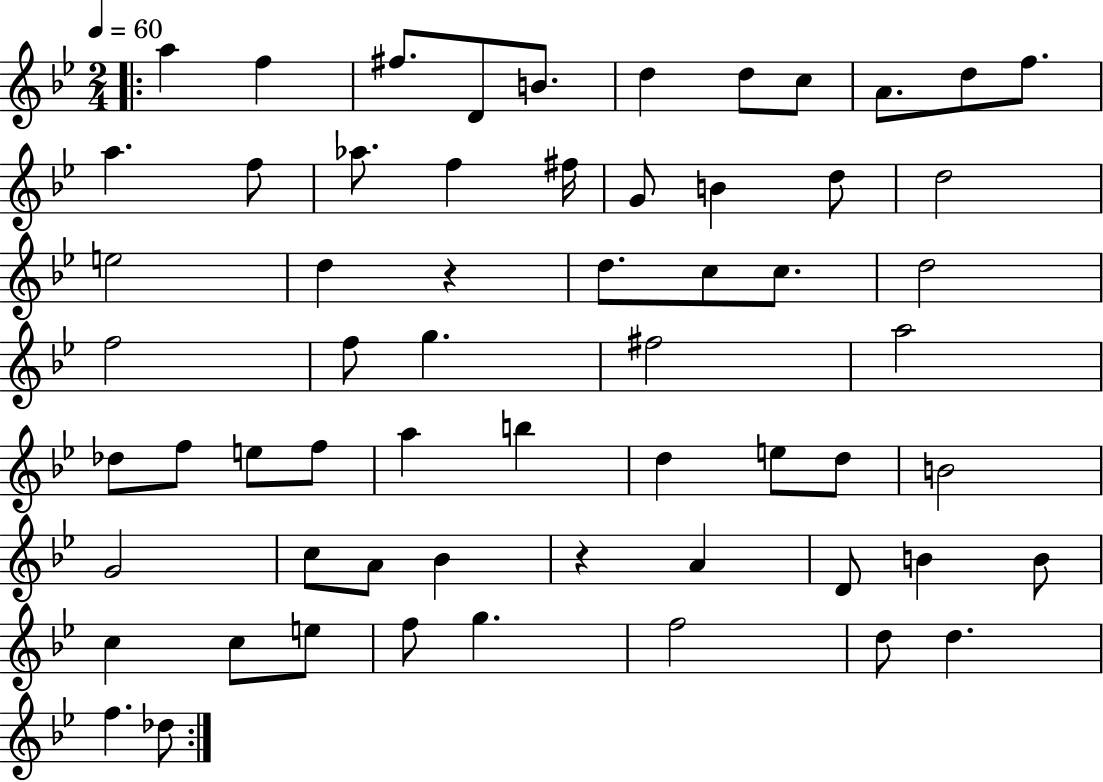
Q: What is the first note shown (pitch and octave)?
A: A5